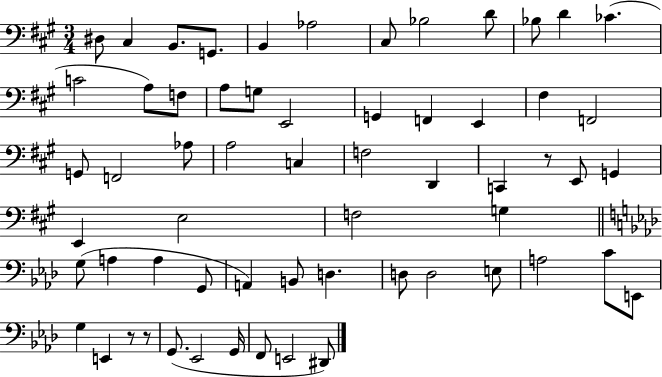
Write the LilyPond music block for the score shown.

{
  \clef bass
  \numericTimeSignature
  \time 3/4
  \key a \major
  dis8 cis4 b,8. g,8. | b,4 aes2 | cis8 bes2 d'8 | bes8 d'4 ces'4.( | \break c'2 a8) f8 | a8 g8 e,2 | g,4 f,4 e,4 | fis4 f,2 | \break g,8 f,2 aes8 | a2 c4 | f2 d,4 | c,4 r8 e,8 g,4 | \break e,4 e2 | f2 g4 | \bar "||" \break \key aes \major g8( a4 a4 g,8 | a,4) b,8 d4. | d8 d2 e8 | a2 c'8 e,8 | \break g4 e,4 r8 r8 | g,8.( ees,2 g,16 | f,8 e,2 dis,8) | \bar "|."
}